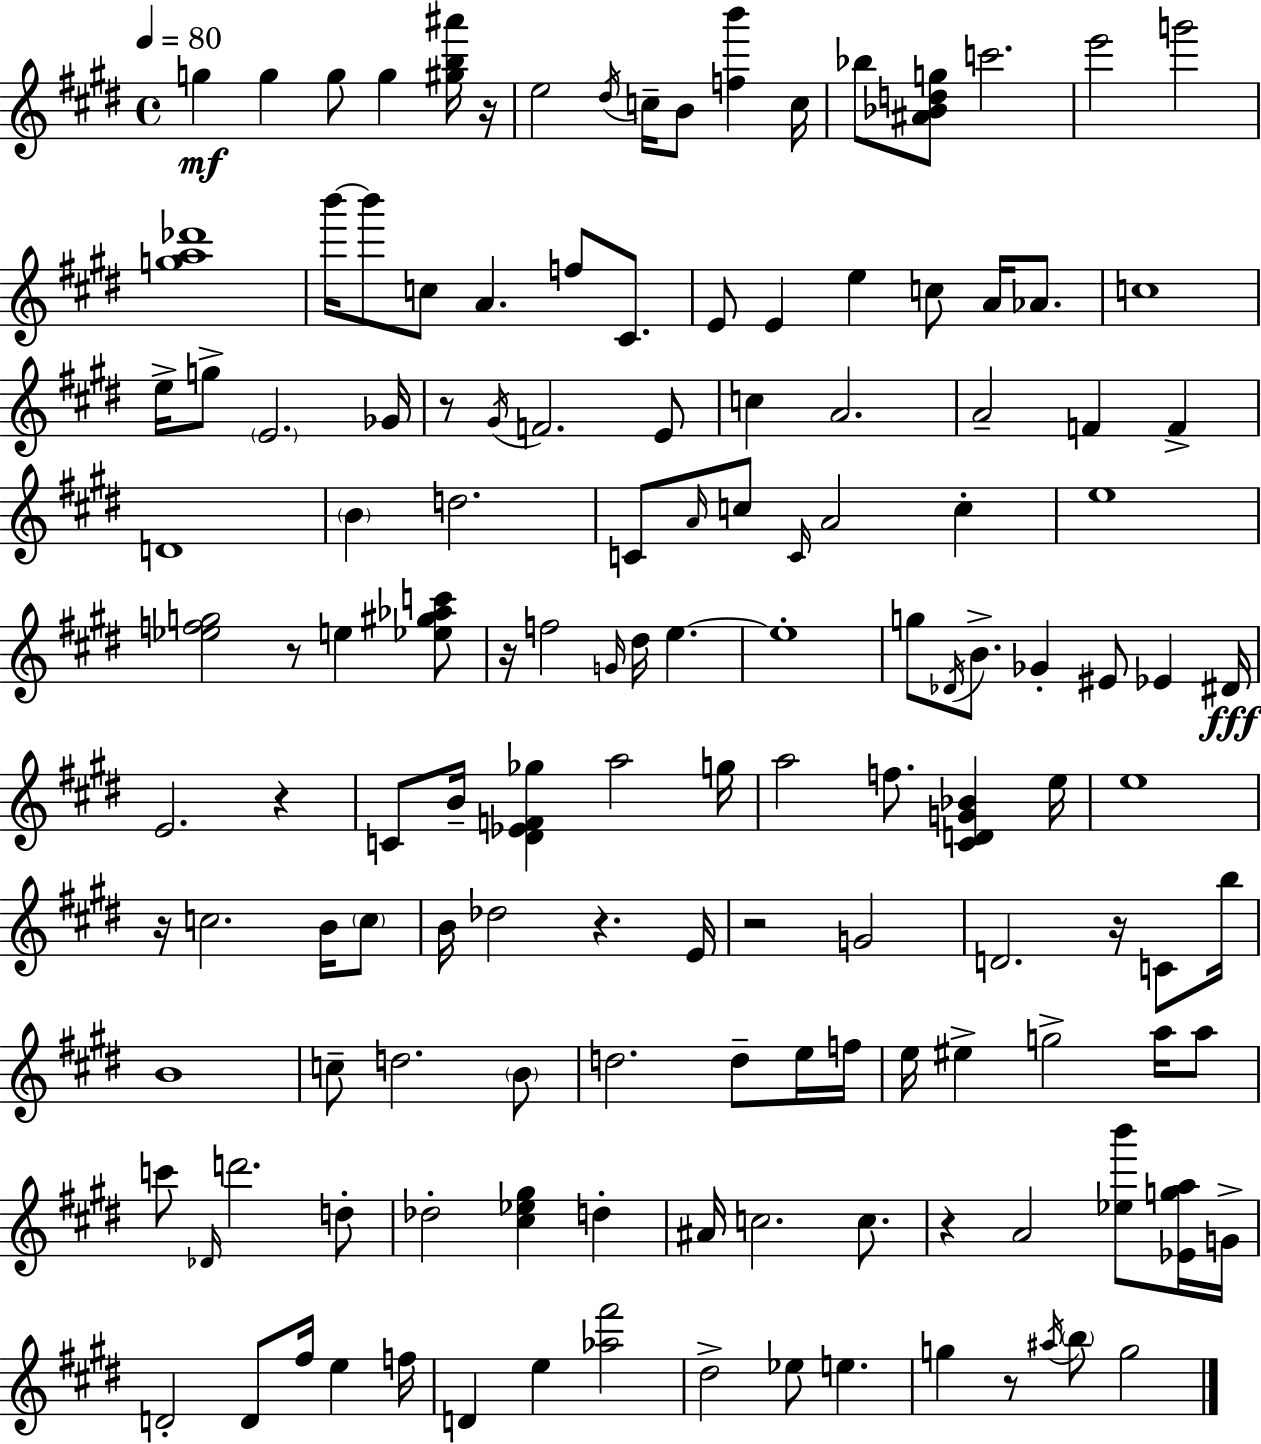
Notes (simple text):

G5/q G5/q G5/e G5/q [G#5,B5,A#6]/s R/s E5/h {D#5/s} C5/s B4/e [F5,B6]/q C5/s Bb5/e [A#4,Bb4,D5,G5]/e C6/h. E6/h G6/h [G5,A5,Db6]/w B6/s B6/e C5/e A4/q. F5/e C#4/e. E4/e E4/q E5/q C5/e A4/s Ab4/e. C5/w E5/s G5/e E4/h. Gb4/s R/e {G#4/s} F4/h. E4/e C5/q A4/h. A4/h F4/q F4/q D4/w B4/q D5/h. C4/e {A4/s} C5/e {C4/s} A4/h C5/q E5/w [Eb5,F5,G5]/h R/e E5/q [Eb5,G#5,Ab5,C6]/e R/s F5/h {G4/s} D#5/s E5/q. E5/w G5/e {Db4/s} B4/e. Gb4/q E#4/e Eb4/q D#4/s E4/h. R/q C4/e B4/s [D#4,Eb4,F4,Gb5]/q A5/h G5/s A5/h F5/e. [C#4,D4,G4,Bb4]/q E5/s E5/w R/s C5/h. B4/s C5/e B4/s Db5/h R/q. E4/s R/h G4/h D4/h. R/s C4/e B5/s B4/w C5/e D5/h. B4/e D5/h. D5/e E5/s F5/s E5/s E#5/q G5/h A5/s A5/e C6/e {Db4/s} D6/h. D5/e Db5/h [C#5,Eb5,G#5]/q D5/q A#4/s C5/h. C5/e. R/q A4/h [Eb5,B6]/e [Eb4,G5,A5]/s G4/s D4/h D4/e F#5/s E5/q F5/s D4/q E5/q [Ab5,F#6]/h D#5/h Eb5/e E5/q. G5/q R/e {A#5/s} B5/e G5/h